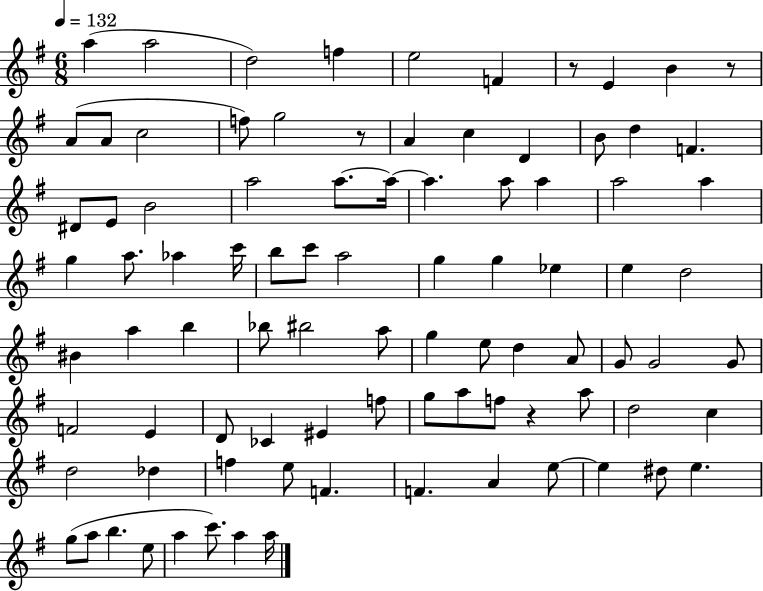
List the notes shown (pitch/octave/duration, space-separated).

A5/q A5/h D5/h F5/q E5/h F4/q R/e E4/q B4/q R/e A4/e A4/e C5/h F5/e G5/h R/e A4/q C5/q D4/q B4/e D5/q F4/q. D#4/e E4/e B4/h A5/h A5/e. A5/s A5/q. A5/e A5/q A5/h A5/q G5/q A5/e. Ab5/q C6/s B5/e C6/e A5/h G5/q G5/q Eb5/q E5/q D5/h B#4/q A5/q B5/q Bb5/e B#5/h A5/e G5/q E5/e D5/q A4/e G4/e G4/h G4/e F4/h E4/q D4/e Cb4/q E#4/q F5/e G5/e A5/e F5/e R/q A5/e D5/h C5/q D5/h Db5/q F5/q E5/e F4/q. F4/q. A4/q E5/e E5/q D#5/e E5/q. G5/e A5/e B5/q. E5/e A5/q C6/e. A5/q A5/s